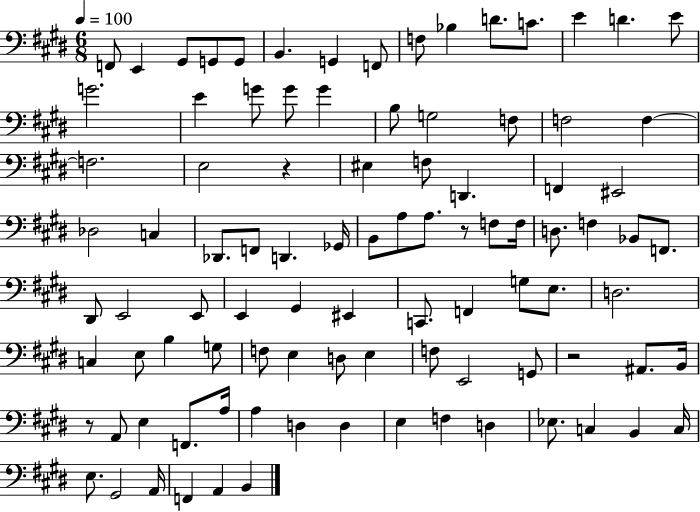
X:1
T:
M:6/8
L:1/8
Q:1/4=100
K:E clef=bass
=F,, E,,2 G,, =G,, =G,, | B,,3 =G,,2 =F,, | =F, _B,2 =D3/2 =C3/2 | E2 =D3 E |
=G6 | E2 =G =G =G2 | B, =G,4 =F, | =F,4 =F,2- |
=F,6 | E,4 z2 | ^E,2 =F, =D,,3 | =F,,2 ^E,,4 |
_D,4 =C,2 | _D,,3/2 =F,, =D,,3 _G,,/2 | B,, A, A,3/2 z =F, =F,/2 | =D,3/2 =F,2 _B,, =F,,3/2 |
D,, E,,4 E,, | E,,2 G,,2 ^E,,2 | =C,,3/2 =F,,2 =G, E,3/2 | =D,6 |
=C,2 E, B,2 =G, | =F, E,2 =D, E,2 | =F, E,,4 =G,, | z4 ^A,,3/2 B,,/2 |
z A,, E,2 =F,,3/2 A,/2 | A,2 =D,2 =D,2 | E,2 =F,2 =D,2 | _E,3/2 =C,2 B,,2 =C,/2 |
E,3/2 G,,4 A,,/2 | =F,,2 A,,2 B,,2 |]